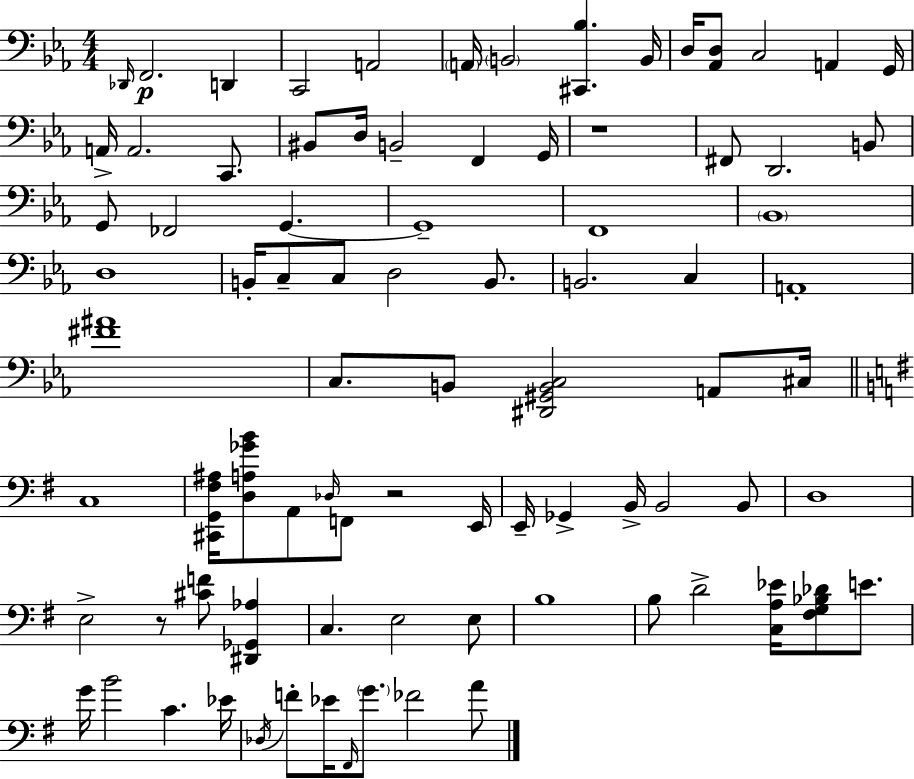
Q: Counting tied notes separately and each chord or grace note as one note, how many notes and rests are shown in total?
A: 85